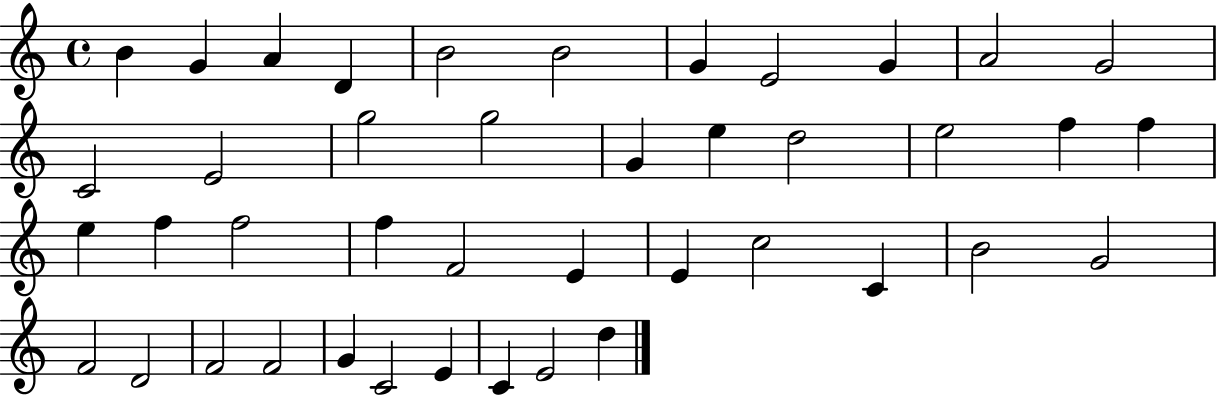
X:1
T:
M:C
L:1/8
K:C
B2 G2 A2 D2 | B4 B4 | G2 E4 G2 | A4 G4 |
C4 E4 | g4 g4 | G2 e2 d4 | e4 f2 f2 |
e2 f2 f4 | f2 F4 E2 | E2 c4 C2 | B4 G4 |
F4 D4 | F4 F4 | G2 C4 E2 | C2 E4 d2 |]